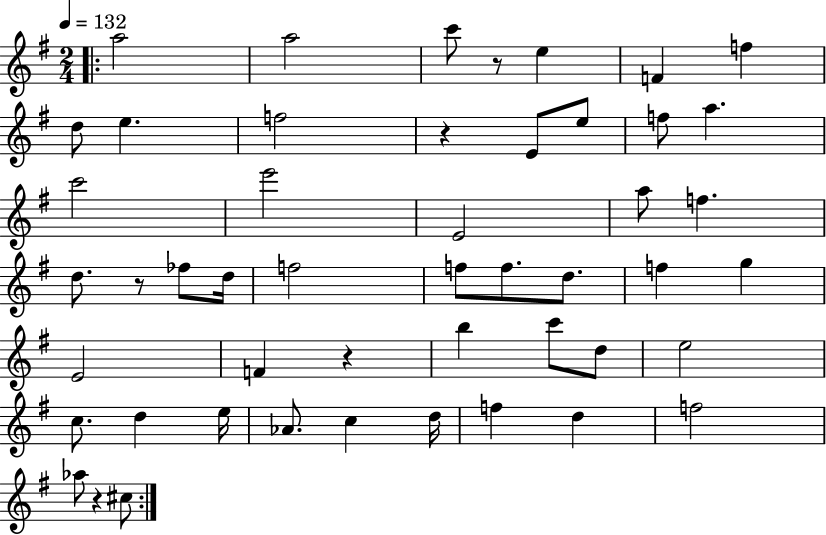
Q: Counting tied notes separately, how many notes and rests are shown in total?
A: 49